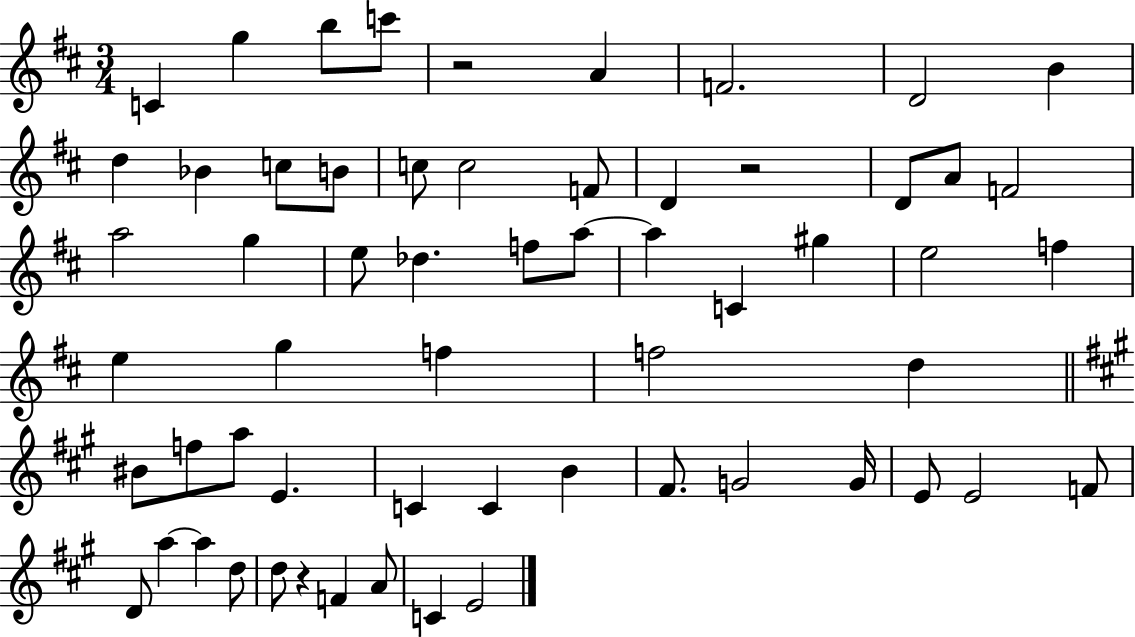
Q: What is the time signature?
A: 3/4